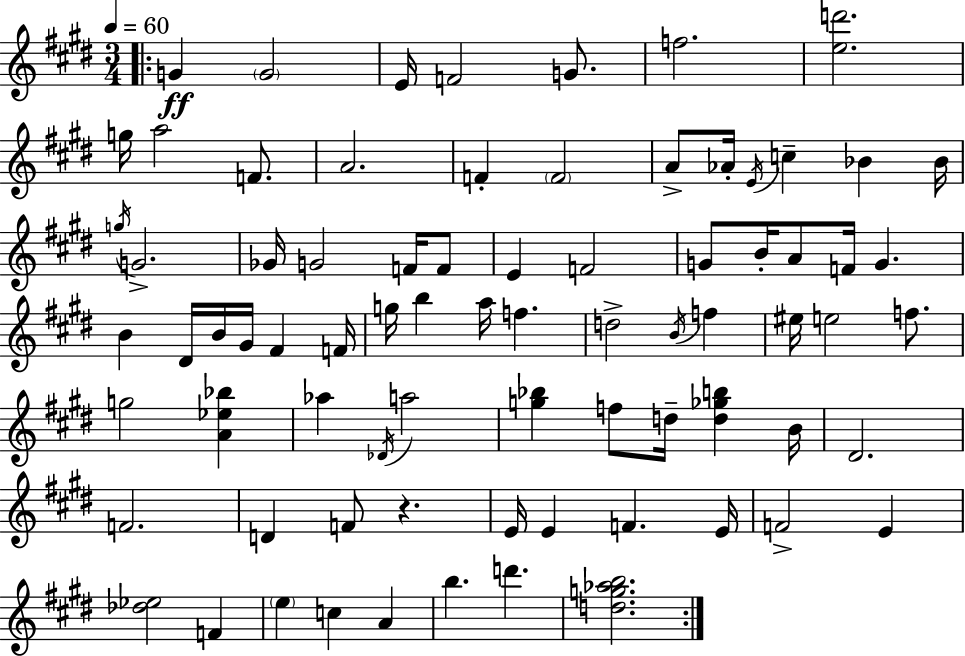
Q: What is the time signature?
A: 3/4